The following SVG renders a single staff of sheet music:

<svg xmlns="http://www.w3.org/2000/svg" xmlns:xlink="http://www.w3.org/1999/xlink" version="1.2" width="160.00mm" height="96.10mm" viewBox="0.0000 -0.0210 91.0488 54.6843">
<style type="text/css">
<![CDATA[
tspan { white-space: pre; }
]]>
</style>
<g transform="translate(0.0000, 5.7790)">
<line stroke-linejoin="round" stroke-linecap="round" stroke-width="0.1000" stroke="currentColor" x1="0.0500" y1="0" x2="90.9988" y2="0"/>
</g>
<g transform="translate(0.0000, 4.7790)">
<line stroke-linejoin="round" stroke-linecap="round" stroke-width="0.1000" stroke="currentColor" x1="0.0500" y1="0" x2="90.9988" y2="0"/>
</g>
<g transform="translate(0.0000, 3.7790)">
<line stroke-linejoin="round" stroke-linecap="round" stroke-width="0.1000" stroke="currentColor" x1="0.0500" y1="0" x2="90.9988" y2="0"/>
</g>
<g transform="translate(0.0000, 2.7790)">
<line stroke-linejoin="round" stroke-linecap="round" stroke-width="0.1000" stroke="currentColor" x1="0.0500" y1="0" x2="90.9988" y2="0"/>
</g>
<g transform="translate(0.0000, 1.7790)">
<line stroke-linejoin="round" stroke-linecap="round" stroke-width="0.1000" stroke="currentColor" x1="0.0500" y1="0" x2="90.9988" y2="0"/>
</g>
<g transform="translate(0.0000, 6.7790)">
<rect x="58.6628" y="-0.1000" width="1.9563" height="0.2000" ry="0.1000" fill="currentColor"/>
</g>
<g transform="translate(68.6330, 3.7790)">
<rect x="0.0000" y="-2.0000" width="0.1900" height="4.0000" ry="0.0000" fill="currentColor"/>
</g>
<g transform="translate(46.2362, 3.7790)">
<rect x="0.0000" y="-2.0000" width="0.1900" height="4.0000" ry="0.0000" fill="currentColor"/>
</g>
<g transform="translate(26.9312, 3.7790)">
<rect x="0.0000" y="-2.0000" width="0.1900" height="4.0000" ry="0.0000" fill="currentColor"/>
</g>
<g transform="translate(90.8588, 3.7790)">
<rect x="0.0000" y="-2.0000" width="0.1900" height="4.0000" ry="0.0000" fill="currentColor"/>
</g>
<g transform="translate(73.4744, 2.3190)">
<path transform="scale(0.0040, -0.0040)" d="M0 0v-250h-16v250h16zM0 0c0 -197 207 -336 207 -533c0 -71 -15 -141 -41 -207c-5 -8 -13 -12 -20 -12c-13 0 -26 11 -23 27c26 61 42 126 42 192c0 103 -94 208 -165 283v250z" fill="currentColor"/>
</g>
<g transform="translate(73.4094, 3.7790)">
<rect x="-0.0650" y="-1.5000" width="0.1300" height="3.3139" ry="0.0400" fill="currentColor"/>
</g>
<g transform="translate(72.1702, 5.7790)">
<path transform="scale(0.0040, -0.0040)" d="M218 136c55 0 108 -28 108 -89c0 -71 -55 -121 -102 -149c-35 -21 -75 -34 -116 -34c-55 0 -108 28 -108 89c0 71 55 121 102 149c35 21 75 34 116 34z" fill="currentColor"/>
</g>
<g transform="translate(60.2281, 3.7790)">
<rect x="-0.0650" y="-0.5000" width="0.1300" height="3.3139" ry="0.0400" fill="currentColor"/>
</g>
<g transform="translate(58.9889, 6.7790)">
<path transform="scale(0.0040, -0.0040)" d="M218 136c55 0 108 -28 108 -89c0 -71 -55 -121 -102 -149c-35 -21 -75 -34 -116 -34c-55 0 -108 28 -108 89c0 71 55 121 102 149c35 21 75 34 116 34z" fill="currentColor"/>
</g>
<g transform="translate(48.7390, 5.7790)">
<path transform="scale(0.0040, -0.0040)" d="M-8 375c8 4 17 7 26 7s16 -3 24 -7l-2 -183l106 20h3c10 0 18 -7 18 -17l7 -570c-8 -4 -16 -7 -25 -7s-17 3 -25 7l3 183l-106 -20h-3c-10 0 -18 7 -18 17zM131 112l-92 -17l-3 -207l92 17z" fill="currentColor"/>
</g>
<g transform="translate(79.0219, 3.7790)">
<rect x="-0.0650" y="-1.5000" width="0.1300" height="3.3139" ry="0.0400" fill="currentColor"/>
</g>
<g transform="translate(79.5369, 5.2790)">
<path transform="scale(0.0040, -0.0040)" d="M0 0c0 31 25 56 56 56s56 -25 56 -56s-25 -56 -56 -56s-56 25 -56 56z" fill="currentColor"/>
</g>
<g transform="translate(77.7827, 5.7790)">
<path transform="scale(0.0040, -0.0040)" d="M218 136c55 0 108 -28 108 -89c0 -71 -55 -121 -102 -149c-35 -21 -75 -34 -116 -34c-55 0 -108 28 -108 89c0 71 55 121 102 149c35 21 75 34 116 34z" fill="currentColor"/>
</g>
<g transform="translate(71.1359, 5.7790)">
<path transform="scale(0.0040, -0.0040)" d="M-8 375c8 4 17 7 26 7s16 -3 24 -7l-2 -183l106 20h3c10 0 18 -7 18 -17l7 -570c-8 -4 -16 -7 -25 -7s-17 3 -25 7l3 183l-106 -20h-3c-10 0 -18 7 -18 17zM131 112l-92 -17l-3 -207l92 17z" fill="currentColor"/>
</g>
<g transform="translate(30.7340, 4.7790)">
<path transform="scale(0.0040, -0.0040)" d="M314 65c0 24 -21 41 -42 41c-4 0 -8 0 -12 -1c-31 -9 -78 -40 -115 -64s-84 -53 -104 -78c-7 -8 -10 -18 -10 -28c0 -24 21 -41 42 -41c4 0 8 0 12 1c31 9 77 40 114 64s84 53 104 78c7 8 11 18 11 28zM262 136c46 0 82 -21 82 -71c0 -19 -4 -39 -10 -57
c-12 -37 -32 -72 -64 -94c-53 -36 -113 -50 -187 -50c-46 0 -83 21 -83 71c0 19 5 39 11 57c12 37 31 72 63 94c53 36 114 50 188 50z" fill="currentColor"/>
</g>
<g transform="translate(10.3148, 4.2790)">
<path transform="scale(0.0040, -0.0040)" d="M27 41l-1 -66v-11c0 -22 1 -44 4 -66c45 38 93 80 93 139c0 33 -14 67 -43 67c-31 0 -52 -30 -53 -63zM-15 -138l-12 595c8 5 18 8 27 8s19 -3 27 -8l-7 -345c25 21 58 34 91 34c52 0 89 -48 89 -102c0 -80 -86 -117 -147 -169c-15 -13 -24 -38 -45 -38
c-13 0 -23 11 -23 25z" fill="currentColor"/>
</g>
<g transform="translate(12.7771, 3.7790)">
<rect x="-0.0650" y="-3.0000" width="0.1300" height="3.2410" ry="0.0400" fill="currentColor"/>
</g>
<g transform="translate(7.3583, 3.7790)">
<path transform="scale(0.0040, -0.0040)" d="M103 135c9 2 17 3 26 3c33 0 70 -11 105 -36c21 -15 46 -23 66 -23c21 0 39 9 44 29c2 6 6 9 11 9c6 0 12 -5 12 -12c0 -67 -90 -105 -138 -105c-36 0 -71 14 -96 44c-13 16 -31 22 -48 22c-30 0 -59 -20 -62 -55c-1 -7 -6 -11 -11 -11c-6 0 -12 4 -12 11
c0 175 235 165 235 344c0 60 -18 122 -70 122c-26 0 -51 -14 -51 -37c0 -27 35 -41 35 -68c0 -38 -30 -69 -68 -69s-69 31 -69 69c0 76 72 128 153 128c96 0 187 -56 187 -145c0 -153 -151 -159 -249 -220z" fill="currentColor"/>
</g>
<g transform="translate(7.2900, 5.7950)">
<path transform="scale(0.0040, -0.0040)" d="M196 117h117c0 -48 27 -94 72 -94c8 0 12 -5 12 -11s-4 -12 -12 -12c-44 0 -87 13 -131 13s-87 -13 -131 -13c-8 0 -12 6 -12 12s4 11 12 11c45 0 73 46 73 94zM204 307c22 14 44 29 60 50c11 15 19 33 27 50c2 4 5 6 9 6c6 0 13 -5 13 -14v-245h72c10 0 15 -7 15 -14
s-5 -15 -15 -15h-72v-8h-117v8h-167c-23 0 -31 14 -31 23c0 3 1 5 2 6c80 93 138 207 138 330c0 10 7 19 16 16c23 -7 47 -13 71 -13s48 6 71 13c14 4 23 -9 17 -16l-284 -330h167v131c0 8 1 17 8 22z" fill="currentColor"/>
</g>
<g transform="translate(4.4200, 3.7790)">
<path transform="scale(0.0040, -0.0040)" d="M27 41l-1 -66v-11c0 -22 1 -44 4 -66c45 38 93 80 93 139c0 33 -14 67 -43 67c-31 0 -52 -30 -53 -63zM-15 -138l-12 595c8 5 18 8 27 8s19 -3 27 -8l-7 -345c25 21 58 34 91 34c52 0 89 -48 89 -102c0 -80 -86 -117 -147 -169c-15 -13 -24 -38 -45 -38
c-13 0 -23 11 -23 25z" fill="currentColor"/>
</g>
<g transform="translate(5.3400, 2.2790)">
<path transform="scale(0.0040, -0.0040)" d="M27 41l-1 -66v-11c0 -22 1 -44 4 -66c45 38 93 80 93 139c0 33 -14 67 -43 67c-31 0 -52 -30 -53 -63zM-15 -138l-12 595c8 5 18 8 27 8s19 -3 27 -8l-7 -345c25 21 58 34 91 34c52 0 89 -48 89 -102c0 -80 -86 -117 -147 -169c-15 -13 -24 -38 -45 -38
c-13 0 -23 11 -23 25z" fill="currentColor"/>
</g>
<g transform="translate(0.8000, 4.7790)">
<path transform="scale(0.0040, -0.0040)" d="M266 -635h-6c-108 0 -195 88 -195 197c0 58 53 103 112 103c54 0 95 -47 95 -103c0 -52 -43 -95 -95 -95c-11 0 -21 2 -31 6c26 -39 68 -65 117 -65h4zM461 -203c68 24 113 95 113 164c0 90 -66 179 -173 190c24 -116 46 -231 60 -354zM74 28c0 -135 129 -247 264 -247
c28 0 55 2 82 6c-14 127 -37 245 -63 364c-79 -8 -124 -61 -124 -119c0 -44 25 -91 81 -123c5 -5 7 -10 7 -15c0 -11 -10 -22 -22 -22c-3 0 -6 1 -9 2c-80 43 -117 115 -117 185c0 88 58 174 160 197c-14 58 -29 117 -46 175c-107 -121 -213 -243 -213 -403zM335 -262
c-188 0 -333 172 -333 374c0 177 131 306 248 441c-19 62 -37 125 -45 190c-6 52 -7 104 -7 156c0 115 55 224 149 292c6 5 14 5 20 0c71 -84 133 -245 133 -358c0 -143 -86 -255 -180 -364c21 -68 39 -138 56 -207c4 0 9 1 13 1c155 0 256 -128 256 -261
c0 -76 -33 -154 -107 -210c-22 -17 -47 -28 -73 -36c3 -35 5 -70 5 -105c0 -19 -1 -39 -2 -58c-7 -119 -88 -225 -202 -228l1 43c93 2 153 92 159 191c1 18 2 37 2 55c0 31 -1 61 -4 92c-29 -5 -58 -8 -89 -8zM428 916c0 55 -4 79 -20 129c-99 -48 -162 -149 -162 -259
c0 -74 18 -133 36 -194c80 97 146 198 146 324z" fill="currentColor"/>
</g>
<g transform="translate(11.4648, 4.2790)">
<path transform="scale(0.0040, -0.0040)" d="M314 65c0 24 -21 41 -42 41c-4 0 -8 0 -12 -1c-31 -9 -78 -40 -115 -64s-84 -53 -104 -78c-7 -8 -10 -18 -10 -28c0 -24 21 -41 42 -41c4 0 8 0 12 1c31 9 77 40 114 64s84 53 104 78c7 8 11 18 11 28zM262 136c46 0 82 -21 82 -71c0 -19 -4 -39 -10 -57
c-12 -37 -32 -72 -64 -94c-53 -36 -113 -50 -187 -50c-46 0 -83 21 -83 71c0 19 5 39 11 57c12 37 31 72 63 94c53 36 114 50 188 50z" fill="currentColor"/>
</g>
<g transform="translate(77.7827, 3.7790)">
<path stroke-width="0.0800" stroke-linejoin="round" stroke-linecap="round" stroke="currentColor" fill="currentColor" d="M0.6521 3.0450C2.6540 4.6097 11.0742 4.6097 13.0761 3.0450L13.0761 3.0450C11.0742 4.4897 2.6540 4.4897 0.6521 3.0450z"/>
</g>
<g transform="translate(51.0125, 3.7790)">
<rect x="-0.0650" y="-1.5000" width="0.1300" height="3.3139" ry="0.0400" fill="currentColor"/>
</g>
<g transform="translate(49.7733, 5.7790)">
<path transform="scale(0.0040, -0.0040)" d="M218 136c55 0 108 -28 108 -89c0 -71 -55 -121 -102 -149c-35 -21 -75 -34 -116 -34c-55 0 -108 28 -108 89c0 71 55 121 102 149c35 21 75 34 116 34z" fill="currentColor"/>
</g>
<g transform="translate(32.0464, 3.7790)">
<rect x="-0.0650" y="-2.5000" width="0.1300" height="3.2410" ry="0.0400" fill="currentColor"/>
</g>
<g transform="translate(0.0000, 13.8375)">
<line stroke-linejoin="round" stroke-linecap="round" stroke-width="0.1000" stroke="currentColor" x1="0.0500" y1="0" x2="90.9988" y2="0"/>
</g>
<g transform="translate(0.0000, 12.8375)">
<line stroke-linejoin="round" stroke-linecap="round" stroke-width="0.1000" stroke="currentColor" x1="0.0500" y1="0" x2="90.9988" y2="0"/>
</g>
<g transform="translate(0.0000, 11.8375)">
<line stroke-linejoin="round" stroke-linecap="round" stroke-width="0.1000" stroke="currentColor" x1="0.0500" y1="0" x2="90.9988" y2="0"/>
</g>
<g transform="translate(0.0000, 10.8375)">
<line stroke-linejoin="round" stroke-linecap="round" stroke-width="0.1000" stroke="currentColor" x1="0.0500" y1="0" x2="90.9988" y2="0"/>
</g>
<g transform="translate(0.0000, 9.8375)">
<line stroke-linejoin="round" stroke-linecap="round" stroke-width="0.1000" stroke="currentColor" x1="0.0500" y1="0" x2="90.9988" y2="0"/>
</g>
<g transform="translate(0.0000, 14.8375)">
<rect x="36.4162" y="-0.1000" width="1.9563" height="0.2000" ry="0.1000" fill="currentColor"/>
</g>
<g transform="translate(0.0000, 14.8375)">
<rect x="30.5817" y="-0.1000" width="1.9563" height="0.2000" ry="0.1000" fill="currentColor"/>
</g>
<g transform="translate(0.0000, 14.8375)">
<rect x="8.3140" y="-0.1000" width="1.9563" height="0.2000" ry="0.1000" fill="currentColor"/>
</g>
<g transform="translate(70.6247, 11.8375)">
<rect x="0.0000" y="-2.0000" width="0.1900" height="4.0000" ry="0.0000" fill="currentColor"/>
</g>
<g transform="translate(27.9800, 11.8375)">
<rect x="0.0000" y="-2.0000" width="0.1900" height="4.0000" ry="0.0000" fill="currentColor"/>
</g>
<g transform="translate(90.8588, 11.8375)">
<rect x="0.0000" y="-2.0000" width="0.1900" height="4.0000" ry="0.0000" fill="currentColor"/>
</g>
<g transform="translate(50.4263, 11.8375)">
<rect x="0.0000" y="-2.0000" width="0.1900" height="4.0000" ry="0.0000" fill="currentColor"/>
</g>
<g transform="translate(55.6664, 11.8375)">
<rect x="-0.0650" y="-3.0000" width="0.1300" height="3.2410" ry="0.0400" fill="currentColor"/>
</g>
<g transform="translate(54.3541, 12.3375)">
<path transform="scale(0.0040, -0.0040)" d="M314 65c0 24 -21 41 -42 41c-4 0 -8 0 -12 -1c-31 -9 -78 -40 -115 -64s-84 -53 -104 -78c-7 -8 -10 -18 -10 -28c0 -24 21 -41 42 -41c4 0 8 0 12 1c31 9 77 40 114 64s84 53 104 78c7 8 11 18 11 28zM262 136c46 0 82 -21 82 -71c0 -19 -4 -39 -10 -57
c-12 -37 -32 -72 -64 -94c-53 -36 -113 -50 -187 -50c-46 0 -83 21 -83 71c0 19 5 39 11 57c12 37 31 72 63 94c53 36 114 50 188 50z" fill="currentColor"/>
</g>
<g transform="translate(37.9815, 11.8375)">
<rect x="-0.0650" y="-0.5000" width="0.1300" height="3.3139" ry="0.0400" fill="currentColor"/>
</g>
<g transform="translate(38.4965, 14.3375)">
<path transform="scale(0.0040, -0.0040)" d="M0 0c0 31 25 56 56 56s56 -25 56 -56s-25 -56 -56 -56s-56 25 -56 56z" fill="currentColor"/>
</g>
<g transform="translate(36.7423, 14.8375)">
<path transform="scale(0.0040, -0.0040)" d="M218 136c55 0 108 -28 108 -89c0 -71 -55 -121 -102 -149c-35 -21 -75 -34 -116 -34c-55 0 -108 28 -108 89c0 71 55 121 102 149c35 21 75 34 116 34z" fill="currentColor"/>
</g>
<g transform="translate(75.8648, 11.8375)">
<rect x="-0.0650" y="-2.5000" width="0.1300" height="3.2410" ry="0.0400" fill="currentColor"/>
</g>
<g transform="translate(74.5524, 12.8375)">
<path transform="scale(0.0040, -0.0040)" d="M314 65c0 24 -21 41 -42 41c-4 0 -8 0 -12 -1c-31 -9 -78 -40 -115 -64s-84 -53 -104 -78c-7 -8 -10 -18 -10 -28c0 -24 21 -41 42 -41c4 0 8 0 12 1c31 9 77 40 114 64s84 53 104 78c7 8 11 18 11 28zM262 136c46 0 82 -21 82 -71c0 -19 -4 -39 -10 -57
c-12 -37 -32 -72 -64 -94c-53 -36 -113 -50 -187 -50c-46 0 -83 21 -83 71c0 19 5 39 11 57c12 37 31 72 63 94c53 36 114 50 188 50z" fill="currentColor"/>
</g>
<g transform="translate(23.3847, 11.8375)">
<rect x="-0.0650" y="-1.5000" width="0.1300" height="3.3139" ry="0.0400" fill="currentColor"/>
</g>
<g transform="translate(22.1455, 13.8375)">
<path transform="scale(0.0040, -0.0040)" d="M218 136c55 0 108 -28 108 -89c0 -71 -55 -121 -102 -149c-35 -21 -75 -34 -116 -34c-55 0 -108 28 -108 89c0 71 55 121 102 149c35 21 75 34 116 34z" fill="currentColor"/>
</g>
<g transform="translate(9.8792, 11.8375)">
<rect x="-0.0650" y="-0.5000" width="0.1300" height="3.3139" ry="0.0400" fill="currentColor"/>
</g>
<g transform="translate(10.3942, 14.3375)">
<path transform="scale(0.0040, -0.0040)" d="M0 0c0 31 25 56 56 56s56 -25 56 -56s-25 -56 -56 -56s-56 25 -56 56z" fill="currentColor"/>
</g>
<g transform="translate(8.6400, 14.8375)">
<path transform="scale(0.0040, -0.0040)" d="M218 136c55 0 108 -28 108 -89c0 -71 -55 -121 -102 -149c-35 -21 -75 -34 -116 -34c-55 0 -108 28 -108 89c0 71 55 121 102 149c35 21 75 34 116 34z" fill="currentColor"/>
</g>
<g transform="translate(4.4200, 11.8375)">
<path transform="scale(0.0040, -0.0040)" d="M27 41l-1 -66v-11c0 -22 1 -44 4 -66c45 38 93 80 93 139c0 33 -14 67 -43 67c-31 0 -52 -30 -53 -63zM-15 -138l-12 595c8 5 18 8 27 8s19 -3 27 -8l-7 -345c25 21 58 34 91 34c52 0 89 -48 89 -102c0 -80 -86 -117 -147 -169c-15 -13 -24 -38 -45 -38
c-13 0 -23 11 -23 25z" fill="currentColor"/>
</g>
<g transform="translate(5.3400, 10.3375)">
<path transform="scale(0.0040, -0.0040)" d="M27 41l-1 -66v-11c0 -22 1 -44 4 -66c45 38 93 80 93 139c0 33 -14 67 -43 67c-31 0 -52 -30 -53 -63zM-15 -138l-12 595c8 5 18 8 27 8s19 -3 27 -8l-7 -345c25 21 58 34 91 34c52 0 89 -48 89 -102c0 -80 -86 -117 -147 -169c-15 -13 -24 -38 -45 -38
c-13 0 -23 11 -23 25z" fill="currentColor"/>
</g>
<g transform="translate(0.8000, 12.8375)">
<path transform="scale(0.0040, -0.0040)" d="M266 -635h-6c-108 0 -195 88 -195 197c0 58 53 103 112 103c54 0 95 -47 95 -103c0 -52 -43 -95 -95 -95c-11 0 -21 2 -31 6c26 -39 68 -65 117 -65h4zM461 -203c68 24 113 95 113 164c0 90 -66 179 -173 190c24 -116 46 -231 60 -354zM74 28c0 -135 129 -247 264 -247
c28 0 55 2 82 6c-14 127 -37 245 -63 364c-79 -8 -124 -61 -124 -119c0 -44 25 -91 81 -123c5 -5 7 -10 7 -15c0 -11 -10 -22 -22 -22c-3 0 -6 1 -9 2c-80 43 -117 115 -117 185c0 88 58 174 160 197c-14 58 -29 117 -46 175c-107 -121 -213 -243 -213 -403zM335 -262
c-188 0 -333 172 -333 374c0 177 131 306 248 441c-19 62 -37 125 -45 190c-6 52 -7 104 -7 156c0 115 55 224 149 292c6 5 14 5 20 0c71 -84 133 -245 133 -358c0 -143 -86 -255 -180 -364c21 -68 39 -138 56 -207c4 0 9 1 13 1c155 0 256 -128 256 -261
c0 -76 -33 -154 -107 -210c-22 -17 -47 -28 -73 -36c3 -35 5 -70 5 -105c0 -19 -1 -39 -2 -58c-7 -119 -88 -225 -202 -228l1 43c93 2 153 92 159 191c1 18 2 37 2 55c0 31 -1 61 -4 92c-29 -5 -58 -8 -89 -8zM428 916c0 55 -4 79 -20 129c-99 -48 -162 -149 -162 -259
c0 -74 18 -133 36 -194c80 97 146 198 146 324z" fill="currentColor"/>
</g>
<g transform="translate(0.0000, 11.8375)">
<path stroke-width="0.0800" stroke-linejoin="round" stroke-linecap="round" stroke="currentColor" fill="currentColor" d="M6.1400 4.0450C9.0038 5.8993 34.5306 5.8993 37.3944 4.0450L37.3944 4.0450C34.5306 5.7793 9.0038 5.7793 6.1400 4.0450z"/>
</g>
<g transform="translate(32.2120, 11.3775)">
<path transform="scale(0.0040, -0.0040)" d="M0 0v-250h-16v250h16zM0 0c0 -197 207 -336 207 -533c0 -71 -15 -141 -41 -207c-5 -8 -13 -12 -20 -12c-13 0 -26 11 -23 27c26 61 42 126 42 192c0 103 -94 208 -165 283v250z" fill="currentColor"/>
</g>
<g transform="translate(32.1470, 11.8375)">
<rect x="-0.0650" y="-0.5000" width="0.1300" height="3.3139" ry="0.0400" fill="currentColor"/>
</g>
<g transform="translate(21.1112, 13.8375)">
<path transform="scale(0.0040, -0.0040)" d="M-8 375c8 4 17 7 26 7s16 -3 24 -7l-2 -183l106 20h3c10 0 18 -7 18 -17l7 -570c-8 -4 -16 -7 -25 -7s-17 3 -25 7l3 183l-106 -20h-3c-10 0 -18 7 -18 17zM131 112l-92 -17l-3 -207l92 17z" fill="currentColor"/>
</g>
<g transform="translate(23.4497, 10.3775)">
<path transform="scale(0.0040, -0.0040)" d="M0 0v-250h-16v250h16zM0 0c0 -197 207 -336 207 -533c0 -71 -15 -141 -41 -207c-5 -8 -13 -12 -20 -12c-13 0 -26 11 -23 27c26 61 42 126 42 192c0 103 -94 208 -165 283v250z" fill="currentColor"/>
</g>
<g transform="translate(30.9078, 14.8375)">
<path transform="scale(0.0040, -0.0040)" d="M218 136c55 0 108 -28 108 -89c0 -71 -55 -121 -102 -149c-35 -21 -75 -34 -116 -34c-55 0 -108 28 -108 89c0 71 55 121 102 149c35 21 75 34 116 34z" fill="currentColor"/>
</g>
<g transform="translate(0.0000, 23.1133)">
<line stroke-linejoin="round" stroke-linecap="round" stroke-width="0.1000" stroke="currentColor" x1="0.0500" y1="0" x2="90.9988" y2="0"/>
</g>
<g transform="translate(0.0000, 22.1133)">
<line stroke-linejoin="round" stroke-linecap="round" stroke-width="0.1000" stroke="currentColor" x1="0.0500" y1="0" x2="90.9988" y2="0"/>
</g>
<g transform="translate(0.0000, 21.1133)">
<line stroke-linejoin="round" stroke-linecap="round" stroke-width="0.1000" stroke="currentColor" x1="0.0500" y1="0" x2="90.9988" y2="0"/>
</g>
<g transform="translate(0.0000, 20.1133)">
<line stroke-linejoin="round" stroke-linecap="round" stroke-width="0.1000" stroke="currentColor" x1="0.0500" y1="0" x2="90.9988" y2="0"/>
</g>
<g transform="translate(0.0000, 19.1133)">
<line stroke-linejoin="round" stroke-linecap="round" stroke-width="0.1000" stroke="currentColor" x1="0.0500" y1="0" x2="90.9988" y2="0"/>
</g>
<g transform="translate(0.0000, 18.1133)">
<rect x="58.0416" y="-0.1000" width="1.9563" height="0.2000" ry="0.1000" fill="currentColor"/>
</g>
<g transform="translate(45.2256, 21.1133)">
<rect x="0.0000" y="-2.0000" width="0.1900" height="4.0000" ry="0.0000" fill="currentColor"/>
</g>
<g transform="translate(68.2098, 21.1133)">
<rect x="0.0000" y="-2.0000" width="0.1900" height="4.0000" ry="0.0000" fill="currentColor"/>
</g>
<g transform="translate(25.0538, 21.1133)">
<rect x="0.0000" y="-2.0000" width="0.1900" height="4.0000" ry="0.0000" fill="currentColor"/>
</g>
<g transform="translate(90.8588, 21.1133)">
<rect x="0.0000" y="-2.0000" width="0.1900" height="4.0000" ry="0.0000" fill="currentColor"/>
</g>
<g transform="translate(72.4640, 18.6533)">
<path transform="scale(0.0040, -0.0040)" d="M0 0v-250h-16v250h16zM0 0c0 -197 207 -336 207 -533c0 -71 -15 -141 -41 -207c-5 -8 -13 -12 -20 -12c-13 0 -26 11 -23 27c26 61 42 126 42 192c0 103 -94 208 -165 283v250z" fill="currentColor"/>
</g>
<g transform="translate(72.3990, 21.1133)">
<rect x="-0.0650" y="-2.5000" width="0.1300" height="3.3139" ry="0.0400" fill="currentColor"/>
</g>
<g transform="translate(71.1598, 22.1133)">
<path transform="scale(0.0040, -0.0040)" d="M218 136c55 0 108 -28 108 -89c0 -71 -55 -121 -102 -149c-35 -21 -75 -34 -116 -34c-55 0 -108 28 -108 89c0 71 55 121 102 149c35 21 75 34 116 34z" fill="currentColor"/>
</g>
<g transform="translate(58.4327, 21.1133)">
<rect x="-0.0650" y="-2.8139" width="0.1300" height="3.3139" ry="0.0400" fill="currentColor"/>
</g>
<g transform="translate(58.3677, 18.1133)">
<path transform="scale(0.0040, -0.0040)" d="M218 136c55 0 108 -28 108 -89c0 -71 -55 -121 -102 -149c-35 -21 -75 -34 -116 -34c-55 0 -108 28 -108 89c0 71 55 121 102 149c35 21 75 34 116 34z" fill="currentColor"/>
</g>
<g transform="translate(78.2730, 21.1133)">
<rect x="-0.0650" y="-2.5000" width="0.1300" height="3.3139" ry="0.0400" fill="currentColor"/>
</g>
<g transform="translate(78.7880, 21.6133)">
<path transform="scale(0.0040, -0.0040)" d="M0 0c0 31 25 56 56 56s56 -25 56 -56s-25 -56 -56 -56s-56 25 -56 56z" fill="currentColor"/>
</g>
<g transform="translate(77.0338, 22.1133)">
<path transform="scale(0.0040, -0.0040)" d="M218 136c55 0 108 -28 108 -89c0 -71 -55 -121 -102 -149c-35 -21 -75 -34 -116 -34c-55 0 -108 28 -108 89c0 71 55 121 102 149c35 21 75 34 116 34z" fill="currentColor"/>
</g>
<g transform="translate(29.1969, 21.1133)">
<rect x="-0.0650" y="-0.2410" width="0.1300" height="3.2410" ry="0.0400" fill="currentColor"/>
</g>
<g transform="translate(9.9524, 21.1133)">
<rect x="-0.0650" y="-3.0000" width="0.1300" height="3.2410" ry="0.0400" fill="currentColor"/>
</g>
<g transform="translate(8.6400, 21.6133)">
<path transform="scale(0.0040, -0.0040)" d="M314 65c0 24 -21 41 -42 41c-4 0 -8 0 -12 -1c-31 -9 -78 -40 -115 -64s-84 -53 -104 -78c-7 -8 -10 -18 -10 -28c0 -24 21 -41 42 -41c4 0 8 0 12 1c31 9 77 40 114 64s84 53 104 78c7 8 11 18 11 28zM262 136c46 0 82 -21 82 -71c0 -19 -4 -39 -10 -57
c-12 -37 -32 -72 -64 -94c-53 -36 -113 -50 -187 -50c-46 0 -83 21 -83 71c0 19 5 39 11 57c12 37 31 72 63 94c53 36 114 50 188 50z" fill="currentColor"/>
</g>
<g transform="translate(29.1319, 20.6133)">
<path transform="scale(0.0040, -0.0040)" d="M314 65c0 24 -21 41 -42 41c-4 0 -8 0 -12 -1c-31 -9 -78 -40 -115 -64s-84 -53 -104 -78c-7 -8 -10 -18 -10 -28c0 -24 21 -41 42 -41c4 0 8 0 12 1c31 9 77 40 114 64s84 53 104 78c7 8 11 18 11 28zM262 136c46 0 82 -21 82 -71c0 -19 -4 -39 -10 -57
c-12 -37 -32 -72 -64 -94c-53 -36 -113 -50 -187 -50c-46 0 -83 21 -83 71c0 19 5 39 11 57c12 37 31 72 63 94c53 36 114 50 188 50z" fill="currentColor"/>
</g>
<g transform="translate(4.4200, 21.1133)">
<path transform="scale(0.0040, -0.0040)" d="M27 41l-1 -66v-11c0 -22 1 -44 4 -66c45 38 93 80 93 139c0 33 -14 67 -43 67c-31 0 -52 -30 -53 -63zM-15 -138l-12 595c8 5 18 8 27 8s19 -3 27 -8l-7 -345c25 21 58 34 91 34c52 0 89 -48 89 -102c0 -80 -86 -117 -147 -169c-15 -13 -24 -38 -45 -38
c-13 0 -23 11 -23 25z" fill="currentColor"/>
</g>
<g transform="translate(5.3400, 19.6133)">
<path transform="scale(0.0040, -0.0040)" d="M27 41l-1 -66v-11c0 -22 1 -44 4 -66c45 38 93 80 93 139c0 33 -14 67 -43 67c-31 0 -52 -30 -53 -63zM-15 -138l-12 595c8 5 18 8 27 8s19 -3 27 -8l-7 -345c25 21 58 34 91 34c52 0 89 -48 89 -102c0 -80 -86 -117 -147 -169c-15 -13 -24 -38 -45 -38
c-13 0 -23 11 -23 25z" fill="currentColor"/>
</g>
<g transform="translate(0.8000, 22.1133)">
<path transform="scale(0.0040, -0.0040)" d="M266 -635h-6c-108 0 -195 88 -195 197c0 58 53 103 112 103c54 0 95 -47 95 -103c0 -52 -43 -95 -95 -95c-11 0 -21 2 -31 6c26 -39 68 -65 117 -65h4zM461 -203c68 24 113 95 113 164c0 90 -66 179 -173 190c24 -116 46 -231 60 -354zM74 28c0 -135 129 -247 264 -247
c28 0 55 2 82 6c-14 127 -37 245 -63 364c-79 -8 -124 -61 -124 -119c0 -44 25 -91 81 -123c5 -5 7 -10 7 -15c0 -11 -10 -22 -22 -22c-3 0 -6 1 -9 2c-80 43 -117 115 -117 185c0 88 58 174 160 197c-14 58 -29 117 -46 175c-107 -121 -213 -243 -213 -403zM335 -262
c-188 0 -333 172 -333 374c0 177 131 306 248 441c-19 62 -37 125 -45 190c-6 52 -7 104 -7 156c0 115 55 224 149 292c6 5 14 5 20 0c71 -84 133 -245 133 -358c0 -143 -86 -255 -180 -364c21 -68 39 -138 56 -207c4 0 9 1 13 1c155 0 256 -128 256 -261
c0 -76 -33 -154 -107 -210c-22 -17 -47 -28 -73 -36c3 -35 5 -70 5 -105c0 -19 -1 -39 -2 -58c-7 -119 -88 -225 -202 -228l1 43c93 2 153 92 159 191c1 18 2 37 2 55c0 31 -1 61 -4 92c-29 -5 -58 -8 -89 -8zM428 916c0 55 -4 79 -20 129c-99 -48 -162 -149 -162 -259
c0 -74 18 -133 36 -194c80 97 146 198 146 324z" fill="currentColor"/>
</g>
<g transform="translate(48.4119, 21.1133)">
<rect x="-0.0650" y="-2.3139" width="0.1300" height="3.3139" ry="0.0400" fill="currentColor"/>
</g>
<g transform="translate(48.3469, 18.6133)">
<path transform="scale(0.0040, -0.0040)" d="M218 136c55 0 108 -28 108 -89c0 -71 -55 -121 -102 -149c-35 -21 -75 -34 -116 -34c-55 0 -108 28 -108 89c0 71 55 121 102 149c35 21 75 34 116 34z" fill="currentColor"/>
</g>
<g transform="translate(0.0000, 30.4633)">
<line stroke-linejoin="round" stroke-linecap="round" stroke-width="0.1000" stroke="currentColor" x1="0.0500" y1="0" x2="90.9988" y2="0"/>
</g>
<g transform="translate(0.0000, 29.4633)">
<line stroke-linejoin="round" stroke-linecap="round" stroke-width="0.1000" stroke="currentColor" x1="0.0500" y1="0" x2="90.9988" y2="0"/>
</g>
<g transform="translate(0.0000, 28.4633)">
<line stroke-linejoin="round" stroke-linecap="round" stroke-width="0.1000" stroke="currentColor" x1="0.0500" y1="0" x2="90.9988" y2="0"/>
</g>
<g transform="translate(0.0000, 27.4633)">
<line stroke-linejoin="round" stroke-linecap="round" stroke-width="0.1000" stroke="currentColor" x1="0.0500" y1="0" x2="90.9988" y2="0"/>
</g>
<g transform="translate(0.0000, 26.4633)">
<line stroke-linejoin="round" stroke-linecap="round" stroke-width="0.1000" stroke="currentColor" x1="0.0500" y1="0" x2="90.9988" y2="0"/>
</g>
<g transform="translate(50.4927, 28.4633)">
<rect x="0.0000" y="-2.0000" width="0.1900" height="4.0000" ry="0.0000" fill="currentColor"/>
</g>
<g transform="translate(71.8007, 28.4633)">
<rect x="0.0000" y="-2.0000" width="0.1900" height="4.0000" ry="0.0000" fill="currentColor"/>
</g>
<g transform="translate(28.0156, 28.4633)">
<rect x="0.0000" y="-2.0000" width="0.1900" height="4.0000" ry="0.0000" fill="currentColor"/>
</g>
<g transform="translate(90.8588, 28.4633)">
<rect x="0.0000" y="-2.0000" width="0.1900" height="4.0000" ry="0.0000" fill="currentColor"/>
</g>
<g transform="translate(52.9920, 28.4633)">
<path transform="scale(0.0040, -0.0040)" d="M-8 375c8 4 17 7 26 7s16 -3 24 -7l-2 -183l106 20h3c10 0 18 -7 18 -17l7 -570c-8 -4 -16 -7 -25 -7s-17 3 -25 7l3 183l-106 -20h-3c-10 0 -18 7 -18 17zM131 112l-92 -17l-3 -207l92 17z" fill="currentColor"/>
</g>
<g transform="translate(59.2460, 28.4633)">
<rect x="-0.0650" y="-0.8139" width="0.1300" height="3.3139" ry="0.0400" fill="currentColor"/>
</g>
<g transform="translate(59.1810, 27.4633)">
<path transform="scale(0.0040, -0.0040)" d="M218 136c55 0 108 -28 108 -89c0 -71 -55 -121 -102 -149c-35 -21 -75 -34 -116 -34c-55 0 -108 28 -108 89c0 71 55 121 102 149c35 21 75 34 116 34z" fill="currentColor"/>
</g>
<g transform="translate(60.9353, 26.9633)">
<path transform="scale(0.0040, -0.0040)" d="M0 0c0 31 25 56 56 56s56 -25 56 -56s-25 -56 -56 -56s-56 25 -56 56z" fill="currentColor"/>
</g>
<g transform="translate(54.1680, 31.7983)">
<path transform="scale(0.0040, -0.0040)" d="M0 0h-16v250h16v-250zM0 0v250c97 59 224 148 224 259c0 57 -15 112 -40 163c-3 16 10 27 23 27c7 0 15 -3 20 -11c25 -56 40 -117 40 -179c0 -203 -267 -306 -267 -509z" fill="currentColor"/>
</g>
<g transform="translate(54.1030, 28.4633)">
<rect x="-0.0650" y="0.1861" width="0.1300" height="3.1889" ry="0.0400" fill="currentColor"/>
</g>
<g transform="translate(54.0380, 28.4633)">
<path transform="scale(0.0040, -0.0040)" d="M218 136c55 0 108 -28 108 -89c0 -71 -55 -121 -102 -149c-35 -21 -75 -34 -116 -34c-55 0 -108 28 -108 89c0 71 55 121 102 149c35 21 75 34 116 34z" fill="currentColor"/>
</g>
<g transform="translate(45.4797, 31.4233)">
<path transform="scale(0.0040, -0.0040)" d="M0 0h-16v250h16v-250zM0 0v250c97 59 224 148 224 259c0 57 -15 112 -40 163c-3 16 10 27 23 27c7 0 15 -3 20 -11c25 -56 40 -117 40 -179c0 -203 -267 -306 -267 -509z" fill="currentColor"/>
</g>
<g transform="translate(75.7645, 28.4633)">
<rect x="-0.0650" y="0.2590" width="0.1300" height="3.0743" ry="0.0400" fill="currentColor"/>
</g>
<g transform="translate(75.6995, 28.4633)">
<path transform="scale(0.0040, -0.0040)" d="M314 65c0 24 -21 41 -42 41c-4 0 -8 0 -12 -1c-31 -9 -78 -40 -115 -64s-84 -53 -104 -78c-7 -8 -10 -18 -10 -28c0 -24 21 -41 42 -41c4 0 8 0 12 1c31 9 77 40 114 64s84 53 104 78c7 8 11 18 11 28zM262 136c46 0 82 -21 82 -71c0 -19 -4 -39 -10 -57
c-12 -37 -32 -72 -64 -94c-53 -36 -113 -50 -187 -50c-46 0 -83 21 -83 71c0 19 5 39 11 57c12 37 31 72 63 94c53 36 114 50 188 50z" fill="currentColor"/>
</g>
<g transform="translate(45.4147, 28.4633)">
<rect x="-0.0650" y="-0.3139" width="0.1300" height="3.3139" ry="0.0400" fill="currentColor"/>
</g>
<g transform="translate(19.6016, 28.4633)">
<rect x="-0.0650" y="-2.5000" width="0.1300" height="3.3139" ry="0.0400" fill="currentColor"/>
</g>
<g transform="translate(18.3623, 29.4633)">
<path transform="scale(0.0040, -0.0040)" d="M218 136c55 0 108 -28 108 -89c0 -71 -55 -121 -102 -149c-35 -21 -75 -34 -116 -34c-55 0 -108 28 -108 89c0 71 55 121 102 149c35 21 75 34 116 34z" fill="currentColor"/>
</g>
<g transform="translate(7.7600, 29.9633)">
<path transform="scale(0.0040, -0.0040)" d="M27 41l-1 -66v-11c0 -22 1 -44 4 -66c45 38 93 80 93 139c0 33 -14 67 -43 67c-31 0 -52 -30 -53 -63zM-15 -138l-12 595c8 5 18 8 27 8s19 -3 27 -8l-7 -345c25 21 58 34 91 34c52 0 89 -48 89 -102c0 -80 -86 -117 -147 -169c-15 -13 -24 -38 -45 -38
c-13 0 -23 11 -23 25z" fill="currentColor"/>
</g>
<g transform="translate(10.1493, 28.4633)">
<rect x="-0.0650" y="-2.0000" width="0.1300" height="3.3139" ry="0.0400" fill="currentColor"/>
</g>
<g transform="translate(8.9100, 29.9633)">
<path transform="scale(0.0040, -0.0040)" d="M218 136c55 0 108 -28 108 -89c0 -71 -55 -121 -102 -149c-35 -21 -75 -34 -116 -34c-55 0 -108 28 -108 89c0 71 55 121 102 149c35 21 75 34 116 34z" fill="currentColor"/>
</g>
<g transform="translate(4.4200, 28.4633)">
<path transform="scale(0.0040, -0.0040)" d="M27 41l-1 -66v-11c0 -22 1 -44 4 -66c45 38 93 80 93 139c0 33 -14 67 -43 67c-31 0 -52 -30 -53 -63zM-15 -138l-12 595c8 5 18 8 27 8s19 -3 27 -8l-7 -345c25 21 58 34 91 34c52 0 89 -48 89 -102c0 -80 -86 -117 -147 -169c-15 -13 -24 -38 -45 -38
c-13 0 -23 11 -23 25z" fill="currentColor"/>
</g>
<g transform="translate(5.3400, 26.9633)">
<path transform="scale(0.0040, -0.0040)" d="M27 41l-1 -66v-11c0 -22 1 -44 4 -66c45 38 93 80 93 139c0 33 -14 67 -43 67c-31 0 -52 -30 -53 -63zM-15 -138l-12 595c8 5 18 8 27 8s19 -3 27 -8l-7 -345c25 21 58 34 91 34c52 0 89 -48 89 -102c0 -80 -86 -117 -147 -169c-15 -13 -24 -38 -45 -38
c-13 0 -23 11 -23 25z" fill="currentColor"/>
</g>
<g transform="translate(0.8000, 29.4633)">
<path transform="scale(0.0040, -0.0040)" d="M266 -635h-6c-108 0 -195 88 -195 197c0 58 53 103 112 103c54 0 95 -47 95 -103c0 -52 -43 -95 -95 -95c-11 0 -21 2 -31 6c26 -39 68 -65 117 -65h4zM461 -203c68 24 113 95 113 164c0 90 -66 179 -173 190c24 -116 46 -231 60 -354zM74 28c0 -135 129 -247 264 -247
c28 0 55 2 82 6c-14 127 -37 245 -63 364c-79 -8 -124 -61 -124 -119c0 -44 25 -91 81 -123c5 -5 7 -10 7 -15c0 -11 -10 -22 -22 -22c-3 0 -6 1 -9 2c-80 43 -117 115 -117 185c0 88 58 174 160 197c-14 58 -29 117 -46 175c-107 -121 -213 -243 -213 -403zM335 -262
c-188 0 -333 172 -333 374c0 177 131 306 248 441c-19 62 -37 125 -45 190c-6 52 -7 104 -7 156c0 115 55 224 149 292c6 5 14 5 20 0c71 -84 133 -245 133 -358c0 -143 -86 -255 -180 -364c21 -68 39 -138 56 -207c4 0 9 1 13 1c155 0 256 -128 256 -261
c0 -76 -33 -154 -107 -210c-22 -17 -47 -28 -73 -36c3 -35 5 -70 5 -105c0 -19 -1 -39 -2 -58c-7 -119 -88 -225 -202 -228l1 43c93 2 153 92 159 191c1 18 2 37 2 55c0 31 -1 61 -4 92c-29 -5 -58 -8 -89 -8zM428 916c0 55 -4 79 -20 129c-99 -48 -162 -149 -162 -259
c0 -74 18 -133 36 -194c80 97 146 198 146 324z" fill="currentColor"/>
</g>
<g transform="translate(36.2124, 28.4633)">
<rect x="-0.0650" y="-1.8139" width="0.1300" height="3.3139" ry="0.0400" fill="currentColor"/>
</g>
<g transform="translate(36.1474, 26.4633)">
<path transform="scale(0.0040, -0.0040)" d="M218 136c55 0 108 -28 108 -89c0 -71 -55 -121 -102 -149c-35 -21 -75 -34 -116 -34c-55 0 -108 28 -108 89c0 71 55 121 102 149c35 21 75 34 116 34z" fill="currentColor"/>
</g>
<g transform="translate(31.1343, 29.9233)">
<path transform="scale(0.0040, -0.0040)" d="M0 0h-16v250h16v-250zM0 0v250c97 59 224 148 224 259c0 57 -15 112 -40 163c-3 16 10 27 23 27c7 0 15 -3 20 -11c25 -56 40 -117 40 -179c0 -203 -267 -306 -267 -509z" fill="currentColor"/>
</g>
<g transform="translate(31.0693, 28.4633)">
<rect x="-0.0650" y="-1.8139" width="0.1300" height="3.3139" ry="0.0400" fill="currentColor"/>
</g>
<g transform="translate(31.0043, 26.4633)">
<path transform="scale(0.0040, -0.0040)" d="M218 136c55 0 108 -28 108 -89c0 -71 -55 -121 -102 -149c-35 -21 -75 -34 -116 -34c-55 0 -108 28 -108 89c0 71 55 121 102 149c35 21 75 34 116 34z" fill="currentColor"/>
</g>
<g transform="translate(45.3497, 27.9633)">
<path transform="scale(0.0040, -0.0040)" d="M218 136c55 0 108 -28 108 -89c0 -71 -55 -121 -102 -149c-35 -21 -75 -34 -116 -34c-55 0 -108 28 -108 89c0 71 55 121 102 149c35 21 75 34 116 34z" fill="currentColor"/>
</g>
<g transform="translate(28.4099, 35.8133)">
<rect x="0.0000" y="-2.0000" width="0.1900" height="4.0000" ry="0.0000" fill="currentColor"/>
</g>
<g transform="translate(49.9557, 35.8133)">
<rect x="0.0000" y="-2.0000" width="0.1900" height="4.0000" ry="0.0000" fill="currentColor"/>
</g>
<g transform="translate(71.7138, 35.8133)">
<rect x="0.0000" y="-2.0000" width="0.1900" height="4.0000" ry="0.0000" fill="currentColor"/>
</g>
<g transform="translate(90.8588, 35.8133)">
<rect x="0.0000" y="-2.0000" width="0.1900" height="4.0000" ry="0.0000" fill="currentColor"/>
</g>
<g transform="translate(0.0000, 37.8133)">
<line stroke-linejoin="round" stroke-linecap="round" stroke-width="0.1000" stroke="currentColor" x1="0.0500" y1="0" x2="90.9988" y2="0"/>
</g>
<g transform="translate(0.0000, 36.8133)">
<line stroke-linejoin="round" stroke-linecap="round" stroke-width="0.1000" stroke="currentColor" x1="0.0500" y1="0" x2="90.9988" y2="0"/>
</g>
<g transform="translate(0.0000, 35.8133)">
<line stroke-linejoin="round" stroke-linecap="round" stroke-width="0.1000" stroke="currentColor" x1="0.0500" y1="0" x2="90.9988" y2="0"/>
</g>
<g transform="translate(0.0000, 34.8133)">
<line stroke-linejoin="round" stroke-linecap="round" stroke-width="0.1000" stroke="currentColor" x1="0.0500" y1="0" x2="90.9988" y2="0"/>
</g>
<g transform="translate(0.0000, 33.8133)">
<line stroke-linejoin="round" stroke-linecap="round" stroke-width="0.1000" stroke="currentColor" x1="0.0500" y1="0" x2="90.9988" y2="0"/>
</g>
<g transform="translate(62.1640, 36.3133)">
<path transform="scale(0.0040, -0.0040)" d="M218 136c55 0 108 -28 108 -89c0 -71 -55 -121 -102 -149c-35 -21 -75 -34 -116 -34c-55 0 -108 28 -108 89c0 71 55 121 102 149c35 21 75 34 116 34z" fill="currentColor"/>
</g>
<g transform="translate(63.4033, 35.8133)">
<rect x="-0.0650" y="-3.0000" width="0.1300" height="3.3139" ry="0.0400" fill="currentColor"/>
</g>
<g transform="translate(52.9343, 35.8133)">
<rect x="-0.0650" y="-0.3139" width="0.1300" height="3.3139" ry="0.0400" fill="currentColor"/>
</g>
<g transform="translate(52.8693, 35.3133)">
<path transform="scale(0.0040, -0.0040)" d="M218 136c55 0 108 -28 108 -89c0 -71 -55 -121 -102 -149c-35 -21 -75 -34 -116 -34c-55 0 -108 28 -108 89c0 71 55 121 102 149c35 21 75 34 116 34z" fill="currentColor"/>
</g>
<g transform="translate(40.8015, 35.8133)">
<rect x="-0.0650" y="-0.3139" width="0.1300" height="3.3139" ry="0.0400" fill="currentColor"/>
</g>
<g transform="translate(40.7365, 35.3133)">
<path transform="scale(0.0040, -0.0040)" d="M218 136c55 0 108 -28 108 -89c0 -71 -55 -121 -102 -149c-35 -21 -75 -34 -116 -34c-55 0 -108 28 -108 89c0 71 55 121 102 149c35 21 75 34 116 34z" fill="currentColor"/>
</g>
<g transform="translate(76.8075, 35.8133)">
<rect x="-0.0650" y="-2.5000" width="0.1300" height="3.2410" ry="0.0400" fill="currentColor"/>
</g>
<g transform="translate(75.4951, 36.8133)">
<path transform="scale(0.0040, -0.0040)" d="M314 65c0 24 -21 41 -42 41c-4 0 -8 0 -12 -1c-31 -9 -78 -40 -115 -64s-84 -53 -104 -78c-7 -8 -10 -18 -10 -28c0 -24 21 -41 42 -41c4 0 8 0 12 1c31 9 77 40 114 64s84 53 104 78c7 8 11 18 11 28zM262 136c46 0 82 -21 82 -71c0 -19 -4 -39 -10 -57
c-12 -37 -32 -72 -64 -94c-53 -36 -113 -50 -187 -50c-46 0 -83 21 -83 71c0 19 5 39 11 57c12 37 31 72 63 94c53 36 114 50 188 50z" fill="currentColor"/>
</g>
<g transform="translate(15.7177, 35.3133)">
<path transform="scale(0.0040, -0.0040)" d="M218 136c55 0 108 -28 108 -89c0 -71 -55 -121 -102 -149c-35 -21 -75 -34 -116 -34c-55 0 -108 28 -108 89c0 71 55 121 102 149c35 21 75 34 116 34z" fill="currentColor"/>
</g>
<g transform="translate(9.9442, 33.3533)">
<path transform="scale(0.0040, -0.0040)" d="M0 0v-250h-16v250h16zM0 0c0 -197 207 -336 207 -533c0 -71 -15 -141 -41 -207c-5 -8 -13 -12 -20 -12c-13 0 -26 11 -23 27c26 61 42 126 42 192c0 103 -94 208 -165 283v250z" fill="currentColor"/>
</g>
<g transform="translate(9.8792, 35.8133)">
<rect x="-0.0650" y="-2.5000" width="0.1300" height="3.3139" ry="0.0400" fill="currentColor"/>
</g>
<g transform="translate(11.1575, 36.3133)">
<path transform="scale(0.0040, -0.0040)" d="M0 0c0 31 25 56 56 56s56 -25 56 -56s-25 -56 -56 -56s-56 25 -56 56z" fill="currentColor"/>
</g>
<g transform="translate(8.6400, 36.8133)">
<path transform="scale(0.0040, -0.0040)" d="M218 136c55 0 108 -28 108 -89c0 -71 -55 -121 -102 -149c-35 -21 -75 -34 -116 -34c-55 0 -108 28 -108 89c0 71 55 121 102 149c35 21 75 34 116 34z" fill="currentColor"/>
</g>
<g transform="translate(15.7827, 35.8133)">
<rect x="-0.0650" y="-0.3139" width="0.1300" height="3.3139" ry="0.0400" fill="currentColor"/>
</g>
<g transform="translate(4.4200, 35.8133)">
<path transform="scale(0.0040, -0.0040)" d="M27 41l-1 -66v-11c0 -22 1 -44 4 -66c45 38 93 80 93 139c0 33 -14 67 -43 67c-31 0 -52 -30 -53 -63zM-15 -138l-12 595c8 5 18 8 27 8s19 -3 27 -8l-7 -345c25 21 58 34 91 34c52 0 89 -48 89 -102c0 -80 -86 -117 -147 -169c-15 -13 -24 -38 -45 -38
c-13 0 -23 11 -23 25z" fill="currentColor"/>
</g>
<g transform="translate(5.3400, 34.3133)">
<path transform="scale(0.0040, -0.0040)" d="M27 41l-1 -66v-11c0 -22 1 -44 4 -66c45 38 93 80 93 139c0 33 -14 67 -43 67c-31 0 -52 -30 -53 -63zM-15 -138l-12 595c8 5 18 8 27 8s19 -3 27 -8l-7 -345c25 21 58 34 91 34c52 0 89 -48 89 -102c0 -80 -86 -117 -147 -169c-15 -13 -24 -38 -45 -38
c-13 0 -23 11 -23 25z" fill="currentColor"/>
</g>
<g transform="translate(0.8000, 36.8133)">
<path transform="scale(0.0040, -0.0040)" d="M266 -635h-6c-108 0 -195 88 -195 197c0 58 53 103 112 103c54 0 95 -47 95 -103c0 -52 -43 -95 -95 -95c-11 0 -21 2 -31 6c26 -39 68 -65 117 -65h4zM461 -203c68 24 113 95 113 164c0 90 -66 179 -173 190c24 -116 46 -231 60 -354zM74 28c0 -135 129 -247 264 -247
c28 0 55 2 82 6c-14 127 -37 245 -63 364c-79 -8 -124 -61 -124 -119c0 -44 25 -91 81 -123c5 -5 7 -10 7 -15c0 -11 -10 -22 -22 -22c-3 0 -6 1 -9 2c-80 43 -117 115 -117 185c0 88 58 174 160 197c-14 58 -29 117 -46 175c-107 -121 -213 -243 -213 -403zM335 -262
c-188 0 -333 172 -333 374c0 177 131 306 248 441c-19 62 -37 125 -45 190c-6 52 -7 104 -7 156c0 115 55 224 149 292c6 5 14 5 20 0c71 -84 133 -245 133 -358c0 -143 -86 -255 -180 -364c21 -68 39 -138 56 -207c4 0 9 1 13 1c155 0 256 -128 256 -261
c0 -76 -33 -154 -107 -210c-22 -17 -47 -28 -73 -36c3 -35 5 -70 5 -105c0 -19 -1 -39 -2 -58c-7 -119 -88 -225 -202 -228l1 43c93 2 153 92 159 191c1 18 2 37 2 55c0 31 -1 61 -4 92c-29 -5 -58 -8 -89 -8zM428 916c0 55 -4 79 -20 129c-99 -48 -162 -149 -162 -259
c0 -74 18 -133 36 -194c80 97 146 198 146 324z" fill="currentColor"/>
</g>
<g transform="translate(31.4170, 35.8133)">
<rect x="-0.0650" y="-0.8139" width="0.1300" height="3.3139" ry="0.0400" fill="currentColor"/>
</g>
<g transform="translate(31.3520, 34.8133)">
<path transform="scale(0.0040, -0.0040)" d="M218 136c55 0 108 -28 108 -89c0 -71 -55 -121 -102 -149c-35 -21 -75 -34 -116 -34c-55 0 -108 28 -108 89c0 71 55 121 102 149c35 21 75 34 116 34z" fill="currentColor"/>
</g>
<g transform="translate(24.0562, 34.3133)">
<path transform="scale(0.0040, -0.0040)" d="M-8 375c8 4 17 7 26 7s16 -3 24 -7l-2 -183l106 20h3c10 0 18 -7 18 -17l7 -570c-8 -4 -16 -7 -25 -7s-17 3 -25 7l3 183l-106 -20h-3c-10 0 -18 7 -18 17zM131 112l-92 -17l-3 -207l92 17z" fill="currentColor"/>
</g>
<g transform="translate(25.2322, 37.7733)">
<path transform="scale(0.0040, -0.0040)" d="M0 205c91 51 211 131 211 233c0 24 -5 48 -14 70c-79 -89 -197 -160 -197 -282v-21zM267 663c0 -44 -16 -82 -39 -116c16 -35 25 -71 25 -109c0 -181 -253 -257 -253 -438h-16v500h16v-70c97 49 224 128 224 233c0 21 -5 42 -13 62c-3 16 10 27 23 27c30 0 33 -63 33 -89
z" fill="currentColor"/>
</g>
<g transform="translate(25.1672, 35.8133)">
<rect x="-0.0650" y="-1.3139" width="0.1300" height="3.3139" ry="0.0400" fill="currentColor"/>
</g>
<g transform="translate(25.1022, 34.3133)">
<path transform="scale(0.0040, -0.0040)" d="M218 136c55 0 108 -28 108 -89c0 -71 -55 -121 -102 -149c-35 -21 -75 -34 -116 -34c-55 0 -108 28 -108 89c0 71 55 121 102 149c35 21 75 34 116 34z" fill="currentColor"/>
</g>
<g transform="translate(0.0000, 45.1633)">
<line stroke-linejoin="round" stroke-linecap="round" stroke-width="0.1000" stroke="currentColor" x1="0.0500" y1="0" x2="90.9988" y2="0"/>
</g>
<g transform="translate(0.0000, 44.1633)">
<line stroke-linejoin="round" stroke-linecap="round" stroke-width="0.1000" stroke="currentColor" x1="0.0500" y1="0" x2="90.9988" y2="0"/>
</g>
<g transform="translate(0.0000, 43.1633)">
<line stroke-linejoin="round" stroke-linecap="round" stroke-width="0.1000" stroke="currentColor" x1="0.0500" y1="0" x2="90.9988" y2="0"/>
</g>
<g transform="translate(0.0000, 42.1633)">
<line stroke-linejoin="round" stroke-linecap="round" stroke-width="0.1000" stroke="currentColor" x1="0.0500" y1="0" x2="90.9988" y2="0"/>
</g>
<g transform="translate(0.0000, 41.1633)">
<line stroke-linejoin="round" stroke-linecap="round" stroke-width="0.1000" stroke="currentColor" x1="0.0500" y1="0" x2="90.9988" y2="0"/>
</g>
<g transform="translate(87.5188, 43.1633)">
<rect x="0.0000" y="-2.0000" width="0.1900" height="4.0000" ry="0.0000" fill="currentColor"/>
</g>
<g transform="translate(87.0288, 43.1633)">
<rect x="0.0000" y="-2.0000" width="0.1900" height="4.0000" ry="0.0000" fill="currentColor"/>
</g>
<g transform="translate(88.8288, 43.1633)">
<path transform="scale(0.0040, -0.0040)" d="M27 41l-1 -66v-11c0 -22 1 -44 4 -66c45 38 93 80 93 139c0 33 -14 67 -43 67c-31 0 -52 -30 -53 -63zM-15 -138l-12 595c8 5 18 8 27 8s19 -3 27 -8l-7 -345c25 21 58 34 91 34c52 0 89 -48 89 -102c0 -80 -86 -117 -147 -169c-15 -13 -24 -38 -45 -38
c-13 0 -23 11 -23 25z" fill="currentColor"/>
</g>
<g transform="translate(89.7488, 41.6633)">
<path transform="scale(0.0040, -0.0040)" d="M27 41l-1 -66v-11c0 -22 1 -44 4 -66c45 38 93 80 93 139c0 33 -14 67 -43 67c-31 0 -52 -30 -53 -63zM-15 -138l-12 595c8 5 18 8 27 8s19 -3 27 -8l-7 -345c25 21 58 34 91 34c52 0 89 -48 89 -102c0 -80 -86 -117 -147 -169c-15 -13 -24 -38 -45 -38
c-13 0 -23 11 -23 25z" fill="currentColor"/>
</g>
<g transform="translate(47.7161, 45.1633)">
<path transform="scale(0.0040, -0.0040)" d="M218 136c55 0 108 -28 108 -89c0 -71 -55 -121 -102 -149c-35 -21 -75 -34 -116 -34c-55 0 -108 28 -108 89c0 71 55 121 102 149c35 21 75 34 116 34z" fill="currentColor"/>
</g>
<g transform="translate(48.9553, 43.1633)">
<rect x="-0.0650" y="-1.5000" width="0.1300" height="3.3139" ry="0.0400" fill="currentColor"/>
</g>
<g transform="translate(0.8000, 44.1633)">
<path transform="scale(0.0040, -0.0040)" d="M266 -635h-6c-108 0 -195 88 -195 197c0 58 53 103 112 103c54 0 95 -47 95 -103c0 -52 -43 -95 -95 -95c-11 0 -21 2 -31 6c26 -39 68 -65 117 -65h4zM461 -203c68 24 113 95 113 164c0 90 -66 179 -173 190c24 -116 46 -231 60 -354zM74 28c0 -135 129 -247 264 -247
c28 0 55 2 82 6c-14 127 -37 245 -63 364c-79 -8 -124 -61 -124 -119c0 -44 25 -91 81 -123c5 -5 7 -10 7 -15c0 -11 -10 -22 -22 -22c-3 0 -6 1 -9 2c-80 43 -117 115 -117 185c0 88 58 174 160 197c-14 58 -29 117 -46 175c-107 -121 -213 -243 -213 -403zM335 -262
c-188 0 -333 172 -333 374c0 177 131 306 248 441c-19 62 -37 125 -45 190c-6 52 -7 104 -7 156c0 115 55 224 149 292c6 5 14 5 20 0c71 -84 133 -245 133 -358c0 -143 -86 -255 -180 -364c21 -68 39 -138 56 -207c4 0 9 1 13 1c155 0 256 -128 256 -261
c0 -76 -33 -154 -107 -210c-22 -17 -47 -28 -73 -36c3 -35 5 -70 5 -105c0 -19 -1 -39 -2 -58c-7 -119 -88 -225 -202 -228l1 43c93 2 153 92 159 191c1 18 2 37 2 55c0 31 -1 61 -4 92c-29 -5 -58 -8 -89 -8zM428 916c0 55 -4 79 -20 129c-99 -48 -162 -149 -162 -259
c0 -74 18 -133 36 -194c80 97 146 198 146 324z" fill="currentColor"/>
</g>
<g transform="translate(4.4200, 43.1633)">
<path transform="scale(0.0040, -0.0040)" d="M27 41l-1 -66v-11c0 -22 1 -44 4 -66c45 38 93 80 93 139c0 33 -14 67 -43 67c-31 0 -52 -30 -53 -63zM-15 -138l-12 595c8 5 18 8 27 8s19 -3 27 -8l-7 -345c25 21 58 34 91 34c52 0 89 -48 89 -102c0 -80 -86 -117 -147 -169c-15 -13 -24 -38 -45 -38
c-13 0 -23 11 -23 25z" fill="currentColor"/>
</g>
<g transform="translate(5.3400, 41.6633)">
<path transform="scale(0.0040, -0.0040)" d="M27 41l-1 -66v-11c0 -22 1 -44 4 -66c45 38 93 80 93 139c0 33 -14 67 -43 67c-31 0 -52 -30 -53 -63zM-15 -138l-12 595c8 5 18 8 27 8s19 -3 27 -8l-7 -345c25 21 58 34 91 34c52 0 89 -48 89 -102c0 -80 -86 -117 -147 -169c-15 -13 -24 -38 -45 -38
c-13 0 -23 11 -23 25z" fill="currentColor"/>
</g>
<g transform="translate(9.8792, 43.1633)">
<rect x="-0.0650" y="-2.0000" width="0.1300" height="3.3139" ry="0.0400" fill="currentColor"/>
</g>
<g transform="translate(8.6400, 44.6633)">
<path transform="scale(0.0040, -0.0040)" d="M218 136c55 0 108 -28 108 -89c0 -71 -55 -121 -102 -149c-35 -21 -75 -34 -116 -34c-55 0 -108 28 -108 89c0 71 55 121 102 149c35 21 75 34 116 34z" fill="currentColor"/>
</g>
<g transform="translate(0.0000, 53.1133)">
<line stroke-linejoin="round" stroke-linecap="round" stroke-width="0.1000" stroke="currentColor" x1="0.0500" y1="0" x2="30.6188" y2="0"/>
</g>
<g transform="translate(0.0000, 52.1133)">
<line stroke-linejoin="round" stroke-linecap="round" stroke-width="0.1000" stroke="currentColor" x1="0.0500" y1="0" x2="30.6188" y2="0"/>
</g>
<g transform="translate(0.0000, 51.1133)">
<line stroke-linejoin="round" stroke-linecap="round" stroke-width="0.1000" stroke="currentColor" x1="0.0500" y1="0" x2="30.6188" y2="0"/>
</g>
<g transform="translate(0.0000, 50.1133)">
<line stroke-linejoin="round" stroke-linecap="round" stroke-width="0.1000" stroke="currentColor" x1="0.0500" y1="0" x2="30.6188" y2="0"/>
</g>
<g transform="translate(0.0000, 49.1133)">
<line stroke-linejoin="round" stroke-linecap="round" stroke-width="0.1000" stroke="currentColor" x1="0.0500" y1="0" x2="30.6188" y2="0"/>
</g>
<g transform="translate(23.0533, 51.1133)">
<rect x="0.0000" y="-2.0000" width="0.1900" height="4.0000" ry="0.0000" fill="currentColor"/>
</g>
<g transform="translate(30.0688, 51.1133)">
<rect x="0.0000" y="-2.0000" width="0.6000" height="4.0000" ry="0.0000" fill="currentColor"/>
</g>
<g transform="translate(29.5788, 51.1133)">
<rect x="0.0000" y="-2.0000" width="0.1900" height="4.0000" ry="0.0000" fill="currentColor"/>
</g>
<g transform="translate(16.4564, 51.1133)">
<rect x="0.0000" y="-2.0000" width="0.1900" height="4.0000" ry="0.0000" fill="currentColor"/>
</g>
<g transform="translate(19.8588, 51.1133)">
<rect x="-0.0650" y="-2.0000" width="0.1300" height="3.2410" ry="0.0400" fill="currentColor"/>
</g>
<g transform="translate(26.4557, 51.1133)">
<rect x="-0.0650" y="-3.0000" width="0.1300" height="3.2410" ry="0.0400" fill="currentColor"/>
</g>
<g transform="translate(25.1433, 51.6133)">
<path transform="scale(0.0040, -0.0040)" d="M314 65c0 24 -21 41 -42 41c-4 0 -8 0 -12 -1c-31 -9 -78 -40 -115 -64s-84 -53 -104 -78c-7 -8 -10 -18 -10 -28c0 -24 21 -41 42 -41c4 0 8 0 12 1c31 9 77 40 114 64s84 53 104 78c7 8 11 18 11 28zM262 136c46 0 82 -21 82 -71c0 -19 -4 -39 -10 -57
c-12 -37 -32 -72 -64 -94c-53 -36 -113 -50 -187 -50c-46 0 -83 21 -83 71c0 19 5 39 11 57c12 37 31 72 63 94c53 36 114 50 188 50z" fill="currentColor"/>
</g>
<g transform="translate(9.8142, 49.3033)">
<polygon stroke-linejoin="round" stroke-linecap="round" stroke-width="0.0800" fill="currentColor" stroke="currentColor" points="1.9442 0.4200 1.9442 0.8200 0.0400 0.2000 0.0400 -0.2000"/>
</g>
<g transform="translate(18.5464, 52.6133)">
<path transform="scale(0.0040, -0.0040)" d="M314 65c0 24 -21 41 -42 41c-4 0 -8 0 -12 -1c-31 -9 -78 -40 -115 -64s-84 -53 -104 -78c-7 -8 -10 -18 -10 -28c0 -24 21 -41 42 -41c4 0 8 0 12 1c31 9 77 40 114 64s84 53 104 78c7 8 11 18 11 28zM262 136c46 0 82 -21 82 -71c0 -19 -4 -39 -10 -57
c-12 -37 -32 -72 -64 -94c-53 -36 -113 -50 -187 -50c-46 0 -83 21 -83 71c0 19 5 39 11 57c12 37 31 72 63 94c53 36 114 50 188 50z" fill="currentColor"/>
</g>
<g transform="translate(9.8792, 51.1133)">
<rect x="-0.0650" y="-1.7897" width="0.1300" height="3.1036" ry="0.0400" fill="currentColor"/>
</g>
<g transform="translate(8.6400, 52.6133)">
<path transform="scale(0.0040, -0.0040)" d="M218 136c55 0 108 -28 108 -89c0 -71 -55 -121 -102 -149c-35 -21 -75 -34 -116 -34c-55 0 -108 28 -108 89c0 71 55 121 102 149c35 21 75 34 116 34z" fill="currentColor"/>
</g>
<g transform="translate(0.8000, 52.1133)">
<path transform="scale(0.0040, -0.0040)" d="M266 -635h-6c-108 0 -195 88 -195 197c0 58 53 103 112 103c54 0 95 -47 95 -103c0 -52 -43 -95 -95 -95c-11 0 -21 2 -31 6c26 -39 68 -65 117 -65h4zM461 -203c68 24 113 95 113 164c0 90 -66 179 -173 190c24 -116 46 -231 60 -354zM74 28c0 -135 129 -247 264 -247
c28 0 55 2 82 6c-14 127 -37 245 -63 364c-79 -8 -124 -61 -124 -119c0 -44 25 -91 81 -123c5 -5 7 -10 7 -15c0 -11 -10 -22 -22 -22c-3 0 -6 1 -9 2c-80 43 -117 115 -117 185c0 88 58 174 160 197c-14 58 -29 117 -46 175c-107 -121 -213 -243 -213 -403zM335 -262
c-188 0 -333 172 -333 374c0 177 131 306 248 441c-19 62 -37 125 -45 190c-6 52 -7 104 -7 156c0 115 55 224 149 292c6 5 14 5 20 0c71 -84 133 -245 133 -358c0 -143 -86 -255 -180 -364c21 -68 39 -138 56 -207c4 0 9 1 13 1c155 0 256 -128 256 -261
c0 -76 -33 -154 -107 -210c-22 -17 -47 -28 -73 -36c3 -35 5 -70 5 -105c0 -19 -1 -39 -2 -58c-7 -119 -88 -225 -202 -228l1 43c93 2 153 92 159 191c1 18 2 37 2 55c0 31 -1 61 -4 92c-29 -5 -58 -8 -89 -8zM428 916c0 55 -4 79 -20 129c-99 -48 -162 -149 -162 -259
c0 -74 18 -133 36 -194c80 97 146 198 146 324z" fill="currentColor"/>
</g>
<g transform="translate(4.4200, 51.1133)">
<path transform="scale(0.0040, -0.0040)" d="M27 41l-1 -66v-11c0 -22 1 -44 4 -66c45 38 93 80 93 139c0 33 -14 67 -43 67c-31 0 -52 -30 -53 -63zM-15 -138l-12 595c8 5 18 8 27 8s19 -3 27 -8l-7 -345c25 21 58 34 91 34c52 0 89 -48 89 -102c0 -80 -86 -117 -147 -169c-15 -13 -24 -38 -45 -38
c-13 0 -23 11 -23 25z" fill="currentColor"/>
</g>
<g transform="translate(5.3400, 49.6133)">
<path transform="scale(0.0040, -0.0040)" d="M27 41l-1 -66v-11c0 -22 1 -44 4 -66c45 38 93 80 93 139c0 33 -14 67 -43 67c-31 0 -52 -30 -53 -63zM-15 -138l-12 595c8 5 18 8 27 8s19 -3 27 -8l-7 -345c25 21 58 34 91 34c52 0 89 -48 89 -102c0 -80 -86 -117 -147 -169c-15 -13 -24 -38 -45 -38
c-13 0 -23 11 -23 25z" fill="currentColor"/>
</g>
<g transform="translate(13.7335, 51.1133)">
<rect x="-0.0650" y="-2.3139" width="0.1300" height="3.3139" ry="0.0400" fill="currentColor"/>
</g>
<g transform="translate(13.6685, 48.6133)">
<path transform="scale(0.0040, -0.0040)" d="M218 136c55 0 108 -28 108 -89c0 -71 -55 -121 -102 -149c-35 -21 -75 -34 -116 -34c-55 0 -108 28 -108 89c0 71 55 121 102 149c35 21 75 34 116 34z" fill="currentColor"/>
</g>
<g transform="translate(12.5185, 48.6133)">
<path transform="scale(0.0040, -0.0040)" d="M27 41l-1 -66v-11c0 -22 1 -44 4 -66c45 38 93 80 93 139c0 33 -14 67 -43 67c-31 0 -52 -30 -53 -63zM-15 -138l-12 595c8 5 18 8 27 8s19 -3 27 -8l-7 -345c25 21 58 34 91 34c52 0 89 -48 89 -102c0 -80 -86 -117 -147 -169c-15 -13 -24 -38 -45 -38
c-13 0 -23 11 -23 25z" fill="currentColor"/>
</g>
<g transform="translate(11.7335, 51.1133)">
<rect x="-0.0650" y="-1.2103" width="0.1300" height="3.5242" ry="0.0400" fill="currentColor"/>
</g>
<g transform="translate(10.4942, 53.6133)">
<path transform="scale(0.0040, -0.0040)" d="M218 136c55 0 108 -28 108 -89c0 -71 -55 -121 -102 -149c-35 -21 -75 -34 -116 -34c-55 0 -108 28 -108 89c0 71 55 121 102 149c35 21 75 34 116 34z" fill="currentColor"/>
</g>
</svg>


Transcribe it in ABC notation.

X:1
T:
M:2/4
L:1/8
K:Bb
_A4 | G4 | =E2 C2 | =E (=E3 |
C3 =E | C C3) | A4 | G4 |
A4 | c4 | g2 a2 | G G3 |
_F2 G2 | f f2 c | =B d3 | B4 |
G3/2 c2 =e/2 | d2 c2 | c2 A2 | G4 |
F2 E2 ||
K:Gm
F D _g2 | F4 | A4 |]